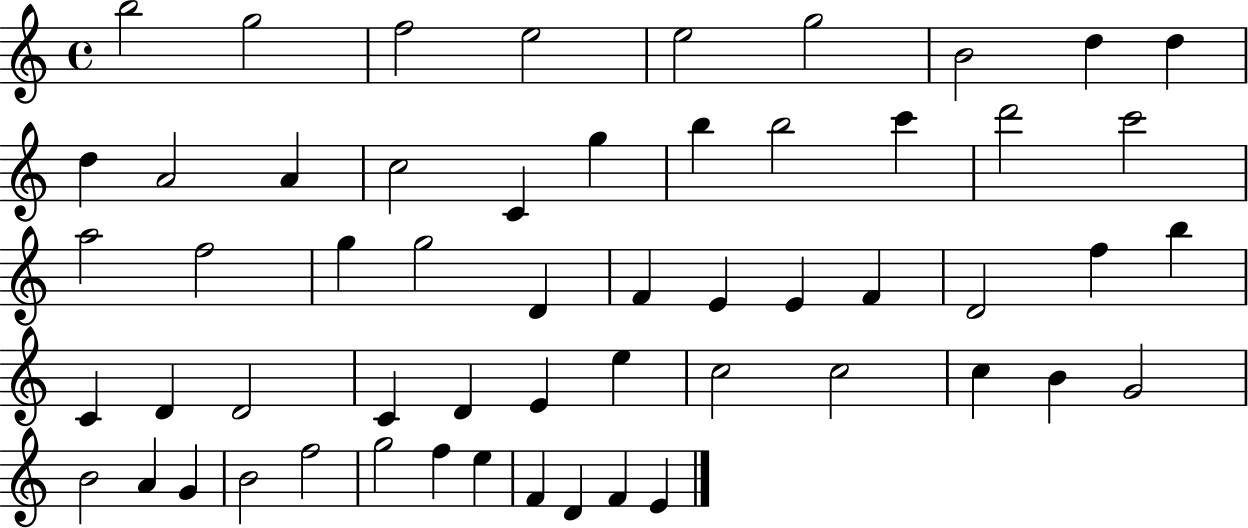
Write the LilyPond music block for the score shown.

{
  \clef treble
  \time 4/4
  \defaultTimeSignature
  \key c \major
  b''2 g''2 | f''2 e''2 | e''2 g''2 | b'2 d''4 d''4 | \break d''4 a'2 a'4 | c''2 c'4 g''4 | b''4 b''2 c'''4 | d'''2 c'''2 | \break a''2 f''2 | g''4 g''2 d'4 | f'4 e'4 e'4 f'4 | d'2 f''4 b''4 | \break c'4 d'4 d'2 | c'4 d'4 e'4 e''4 | c''2 c''2 | c''4 b'4 g'2 | \break b'2 a'4 g'4 | b'2 f''2 | g''2 f''4 e''4 | f'4 d'4 f'4 e'4 | \break \bar "|."
}